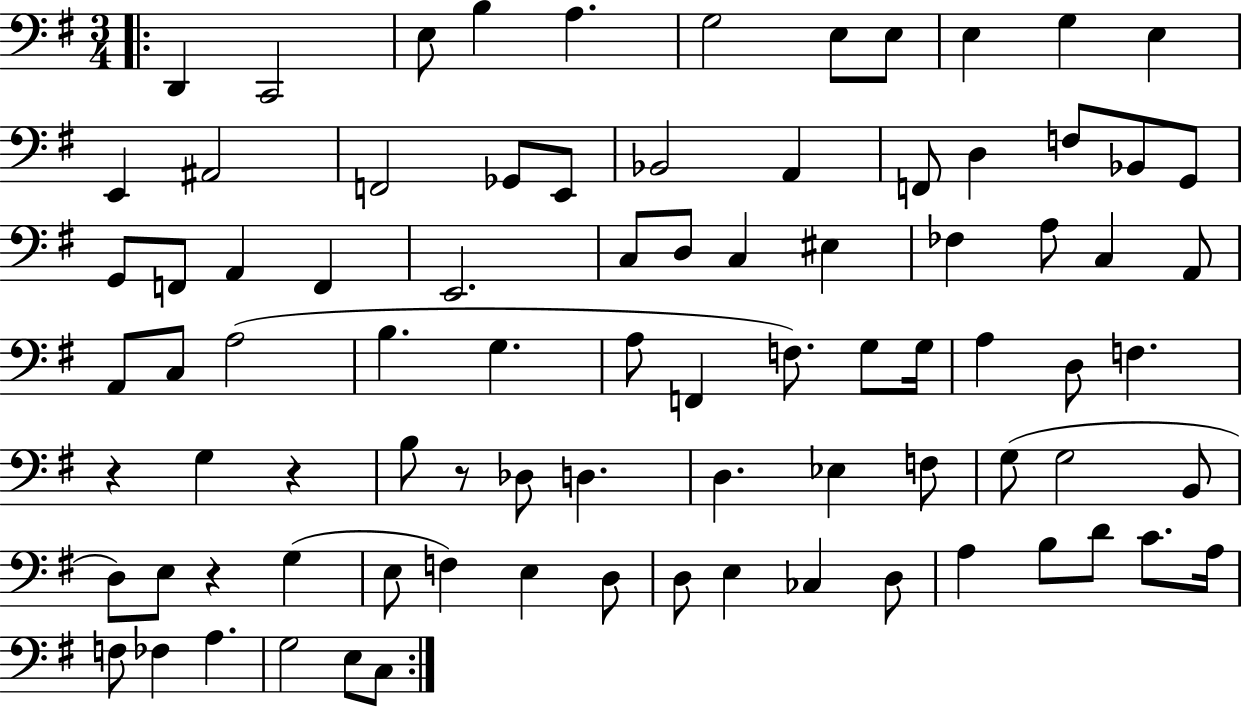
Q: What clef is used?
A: bass